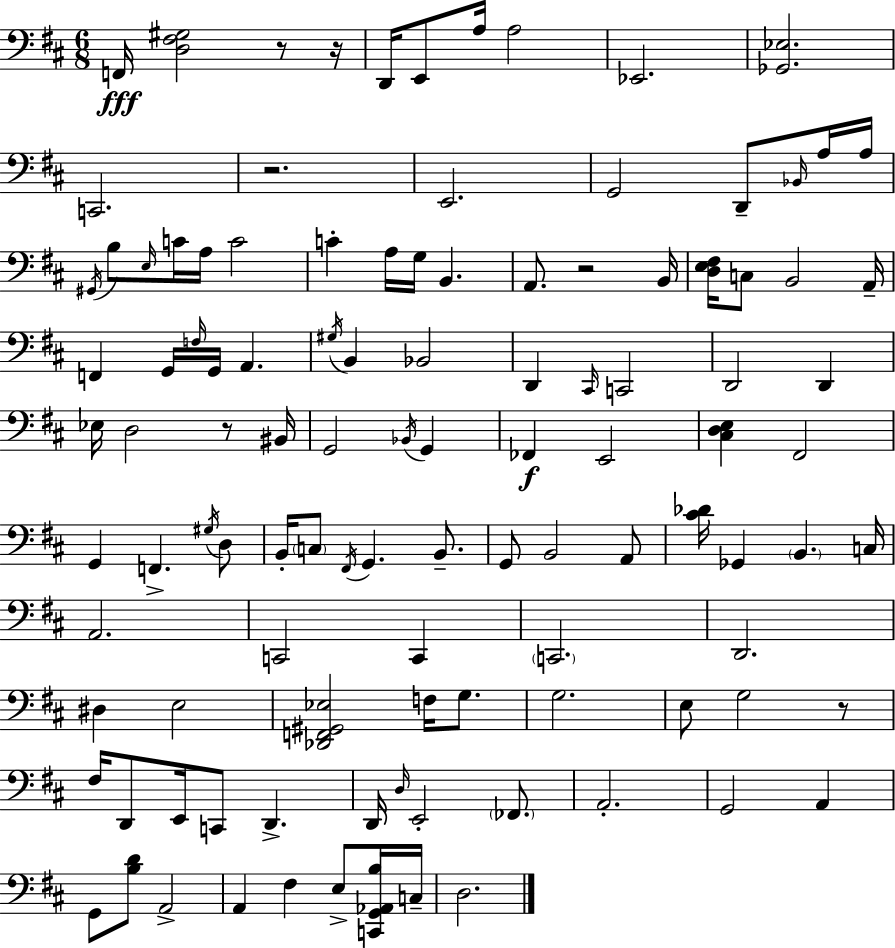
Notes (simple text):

F2/s [D3,F#3,G#3]/h R/e R/s D2/s E2/e A3/s A3/h Eb2/h. [Gb2,Eb3]/h. C2/h. R/h. E2/h. G2/h D2/e {Bb2/s} A3/s A3/s {G#2/s} B3/e {E3/s} C4/s A3/s C4/h C4/q A3/s G3/s B2/q. A2/e. R/h B2/s [D3,E3,F#3]/s C3/e B2/h A2/s F2/q G2/s {F3/s} G2/s A2/q. {G#3/s} B2/q Bb2/h D2/q {C#2/s} C2/h D2/h D2/q Eb3/s D3/h R/e B#2/s G2/h {Bb2/s} G2/q Fb2/q E2/h [C#3,D3,E3]/q F#2/h G2/q F2/q. {G#3/s} D3/e B2/s C3/e {F#2/s} G2/q. B2/e. G2/e B2/h A2/e [C#4,Db4]/s Gb2/q B2/q. C3/s A2/h. C2/h C2/q C2/h. D2/h. D#3/q E3/h [Db2,F2,G#2,Eb3]/h F3/s G3/e. G3/h. E3/e G3/h R/e F#3/s D2/e E2/s C2/e D2/q. D2/s {D3/s} E2/h Fb2/e. A2/h. G2/h A2/q G2/e [B3,D4]/e A2/h A2/q F#3/q E3/e [C2,G2,Ab2,B3]/s C3/s D3/h.